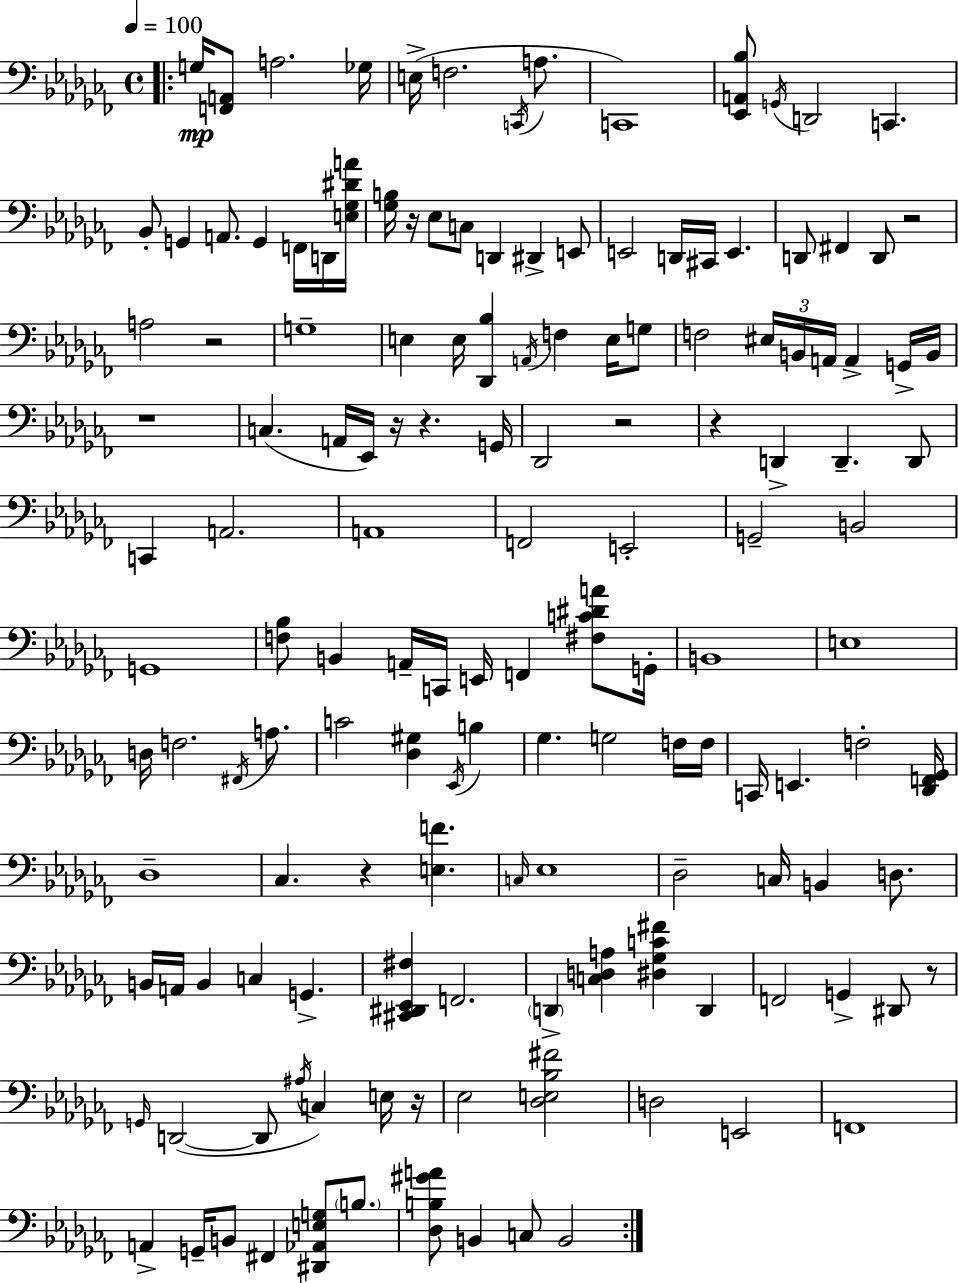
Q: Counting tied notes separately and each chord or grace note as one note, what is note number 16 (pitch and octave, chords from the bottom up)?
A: A2